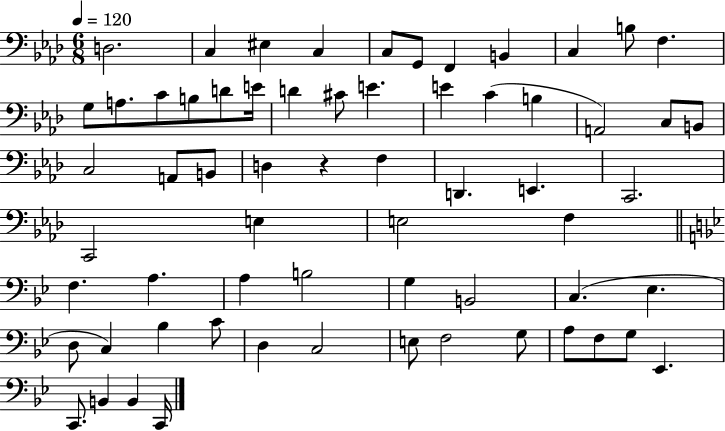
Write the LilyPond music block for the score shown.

{
  \clef bass
  \numericTimeSignature
  \time 6/8
  \key aes \major
  \tempo 4 = 120
  d2. | c4 eis4 c4 | c8 g,8 f,4 b,4 | c4 b8 f4. | \break g8 a8. c'8 b8 d'8 e'16 | d'4 cis'8 e'4. | e'4 c'4( b4 | a,2) c8 b,8 | \break c2 a,8 b,8 | d4 r4 f4 | d,4. e,4. | c,2. | \break c,2 e4 | e2 f4 | \bar "||" \break \key bes \major f4. a4. | a4 b2 | g4 b,2 | c4.( ees4. | \break d8 c4) bes4 c'8 | d4 c2 | e8 f2 g8 | a8 f8 g8 ees,4. | \break c,8. b,4 b,4 c,16 | \bar "|."
}